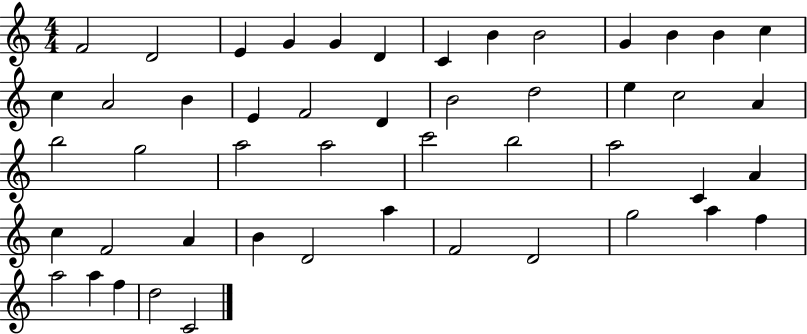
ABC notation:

X:1
T:
M:4/4
L:1/8
K:C
F4 D4 | E2 G2 G2 D2 | C2 B2 B4 | G2 B2 B2 c2 |
c2 A4 B2 | E2 F4 D2 | B4 d4 | e2 c4 A2 |
b4 g4 | a4 a4 | c'4 b4 | a4 C2 A2 |
c2 F4 A2 | B2 D4 a2 | F4 D4 | g4 a2 f2 |
a4 a2 f2 | d4 C4 |]